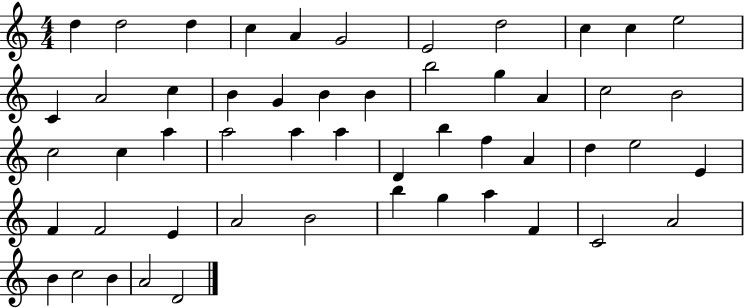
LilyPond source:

{
  \clef treble
  \numericTimeSignature
  \time 4/4
  \key c \major
  d''4 d''2 d''4 | c''4 a'4 g'2 | e'2 d''2 | c''4 c''4 e''2 | \break c'4 a'2 c''4 | b'4 g'4 b'4 b'4 | b''2 g''4 a'4 | c''2 b'2 | \break c''2 c''4 a''4 | a''2 a''4 a''4 | d'4 b''4 f''4 a'4 | d''4 e''2 e'4 | \break f'4 f'2 e'4 | a'2 b'2 | b''4 g''4 a''4 f'4 | c'2 a'2 | \break b'4 c''2 b'4 | a'2 d'2 | \bar "|."
}